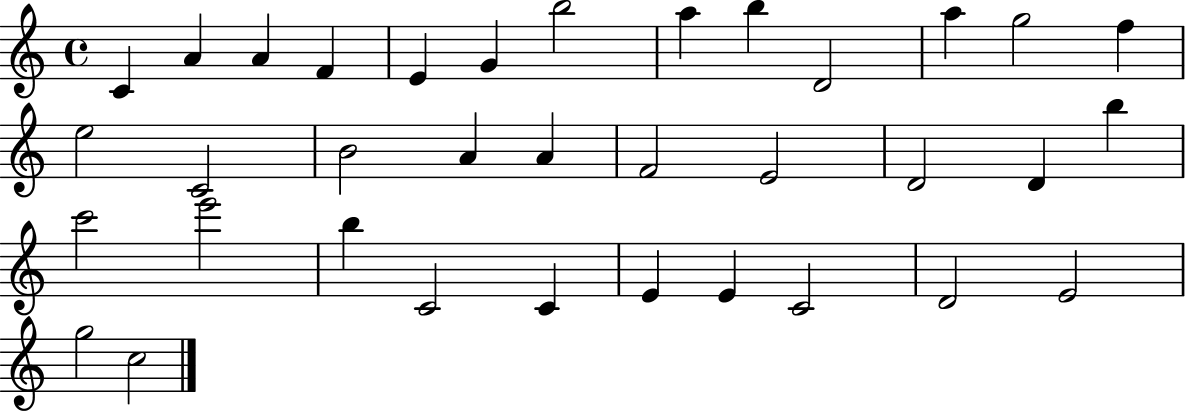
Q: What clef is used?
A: treble